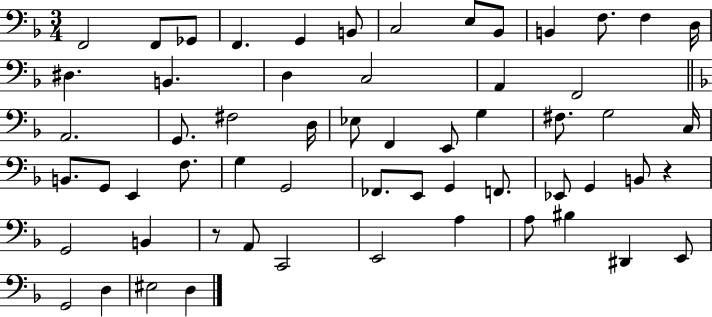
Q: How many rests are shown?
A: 2